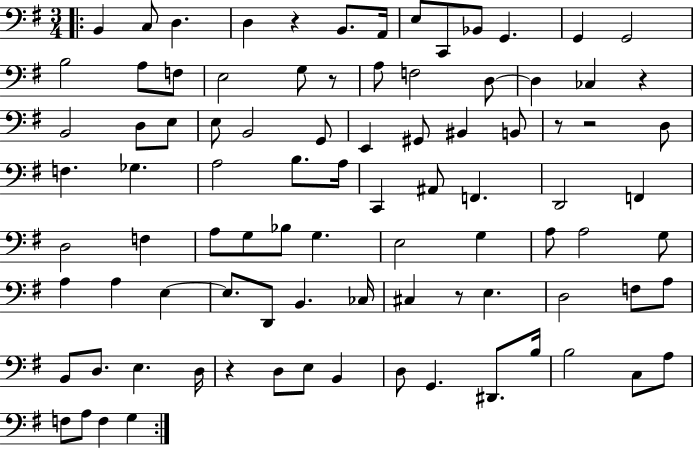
{
  \clef bass
  \numericTimeSignature
  \time 3/4
  \key g \major
  \repeat volta 2 { \bar ".|:" b,4 c8 d4. | d4 r4 b,8. a,16 | e8 c,8 bes,8 g,4. | g,4 g,2 | \break b2 a8 f8 | e2 g8 r8 | a8 f2 d8~ | d4 ces4 r4 | \break b,2 d8 e8 | e8 b,2 g,8 | e,4 gis,8 bis,4 b,8 | r8 r2 d8 | \break f4. ges4. | a2 b8. a16 | c,4 ais,8 f,4. | d,2 f,4 | \break d2 f4 | a8 g8 bes8 g4. | e2 g4 | a8 a2 g8 | \break a4 a4 e4~ | e8. d,8 b,4. ces16 | cis4 r8 e4. | d2 f8 a8 | \break b,8 d8. e4. d16 | r4 d8 e8 b,4 | d8 g,4. dis,8. b16 | b2 c8 a8 | \break f8 a8 f4 g4 | }
}